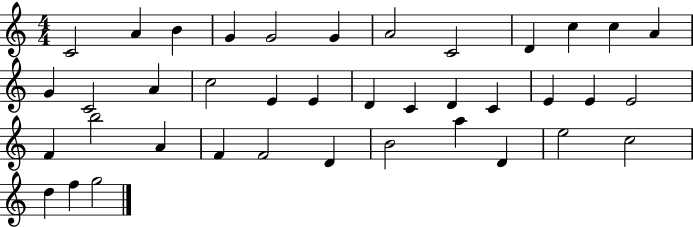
{
  \clef treble
  \numericTimeSignature
  \time 4/4
  \key c \major
  c'2 a'4 b'4 | g'4 g'2 g'4 | a'2 c'2 | d'4 c''4 c''4 a'4 | \break g'4 c'2 a'4 | c''2 e'4 e'4 | d'4 c'4 d'4 c'4 | e'4 e'4 e'2 | \break f'4 b''2 a'4 | f'4 f'2 d'4 | b'2 a''4 d'4 | e''2 c''2 | \break d''4 f''4 g''2 | \bar "|."
}